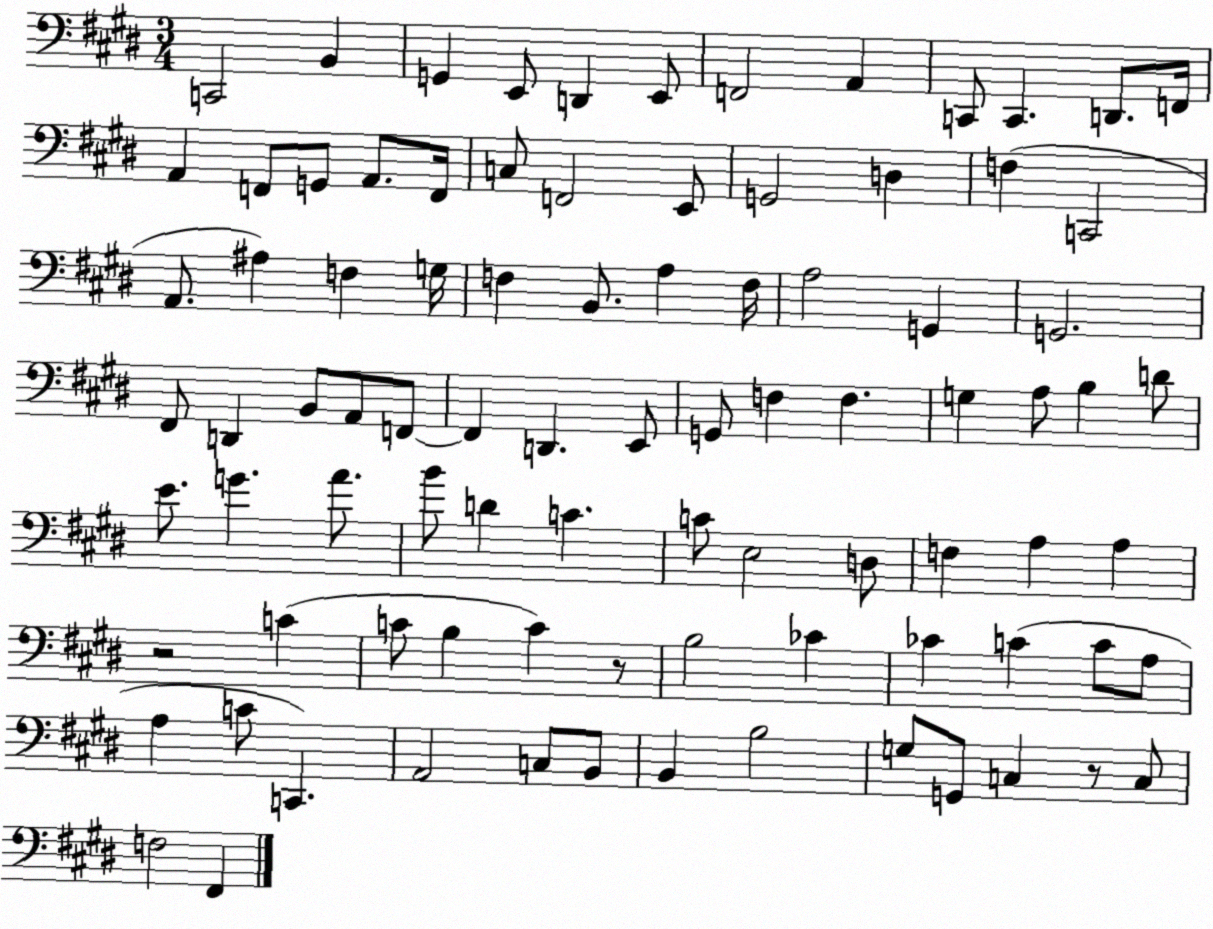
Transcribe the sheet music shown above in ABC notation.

X:1
T:
M:3/4
L:1/8
K:E clef=bass
=C,,4 B,,2 | =G,,2 E,, =D,,2 E,, | =F,,4 A,,2 | =C,, =C,,3 =D,,3/2 =F,,/2 |
A,,2 =F,, =G,, A,,3/2 =F,,/2 | =C, =F,,4 E,, | =G,,4 =D,2 | (=F,2 =C,,4 |
A,,3/2 ^A,2) =F,2 =G,/2 | =F,2 B,,3/2 A,2 =F,/2 | A,4 =G,,2 | =G,,6 |
F,, =D,,2 B,, A,, =F,,- | =F,,2 =D,,3 E,, | =G,, =F,2 =F,3 | =G,2 A, B,2 =D |
E3/2 =G3 A3/2 | B =D2 =C3 | =C E,4 =D, | =F,2 A,2 A,2 |
z4 (=C2 | =C B,2 =C2) z | B,4 _C2 | _C2 (=C2 =C A, |
A,2 =C =C,,3) | A,,4 =C, B,, | B,,2 B,4 | =G, =G,, =C,2 z =C, |
=F,4 ^F,,2 |]